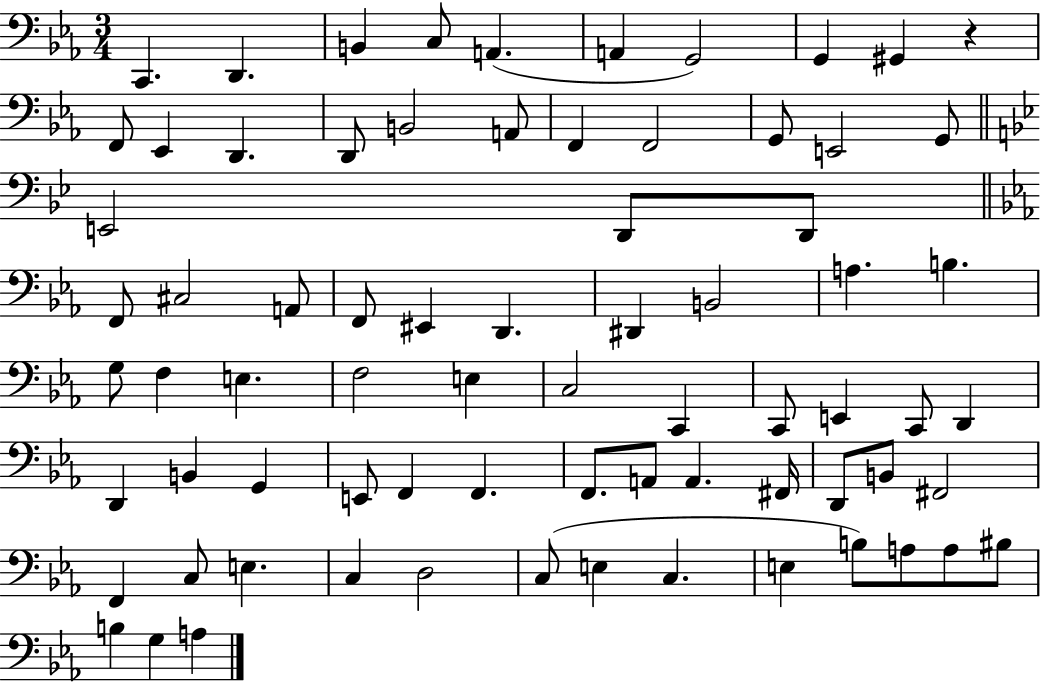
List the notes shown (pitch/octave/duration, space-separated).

C2/q. D2/q. B2/q C3/e A2/q. A2/q G2/h G2/q G#2/q R/q F2/e Eb2/q D2/q. D2/e B2/h A2/e F2/q F2/h G2/e E2/h G2/e E2/h D2/e D2/e F2/e C#3/h A2/e F2/e E#2/q D2/q. D#2/q B2/h A3/q. B3/q. G3/e F3/q E3/q. F3/h E3/q C3/h C2/q C2/e E2/q C2/e D2/q D2/q B2/q G2/q E2/e F2/q F2/q. F2/e. A2/e A2/q. F#2/s D2/e B2/e F#2/h F2/q C3/e E3/q. C3/q D3/h C3/e E3/q C3/q. E3/q B3/e A3/e A3/e B#3/e B3/q G3/q A3/q